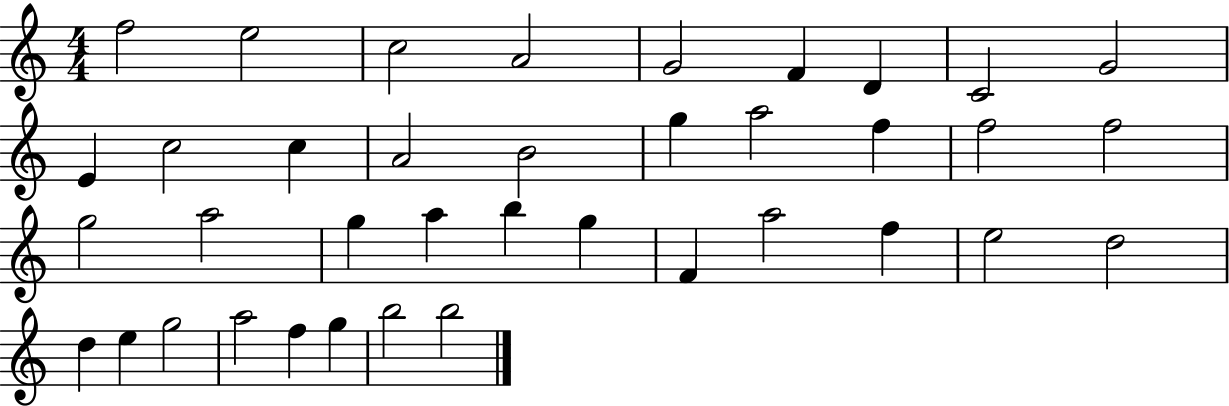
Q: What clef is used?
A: treble